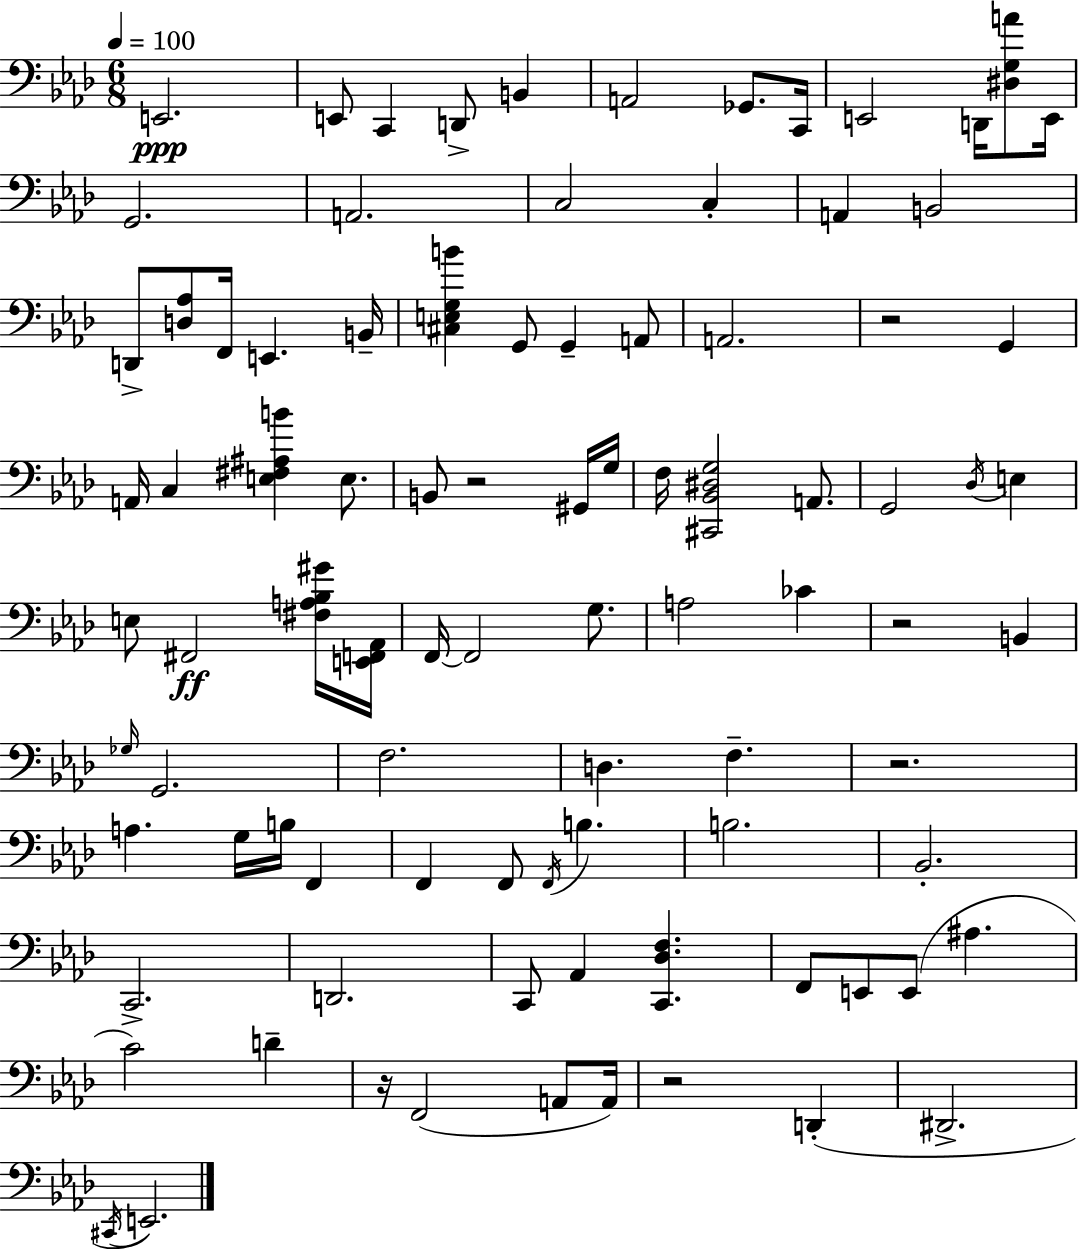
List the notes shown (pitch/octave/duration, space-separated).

E2/h. E2/e C2/q D2/e B2/q A2/h Gb2/e. C2/s E2/h D2/s [D#3,G3,A4]/e E2/s G2/h. A2/h. C3/h C3/q A2/q B2/h D2/e [D3,Ab3]/e F2/s E2/q. B2/s [C#3,E3,G3,B4]/q G2/e G2/q A2/e A2/h. R/h G2/q A2/s C3/q [E3,F#3,A#3,B4]/q E3/e. B2/e R/h G#2/s G3/s F3/s [C#2,Bb2,D#3,G3]/h A2/e. G2/h {Db3/s} E3/q E3/e F#2/h [F#3,A3,Bb3,G#4]/s [E2,F2,Ab2]/s F2/s F2/h G3/e. A3/h Cb4/q R/h B2/q {Gb3/s} G2/h. F3/h. D3/q. F3/q. R/h. A3/q. G3/s B3/s F2/q F2/q F2/e {F2/s} B3/q. B3/h. Bb2/h. C2/h. D2/h. C2/e Ab2/q [C2,Db3,F3]/q. F2/e E2/e E2/e A#3/q. C4/h D4/q R/s F2/h A2/e A2/s R/h D2/q D#2/h. {C#2/s} E2/h.